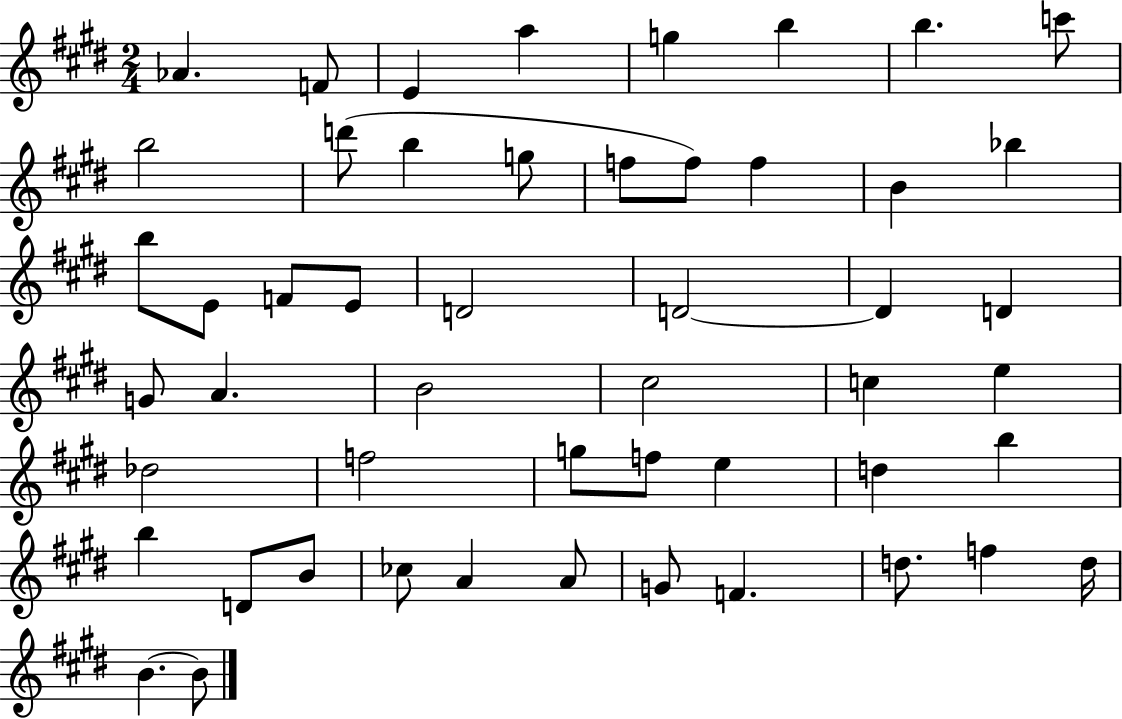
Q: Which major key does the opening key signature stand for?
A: E major